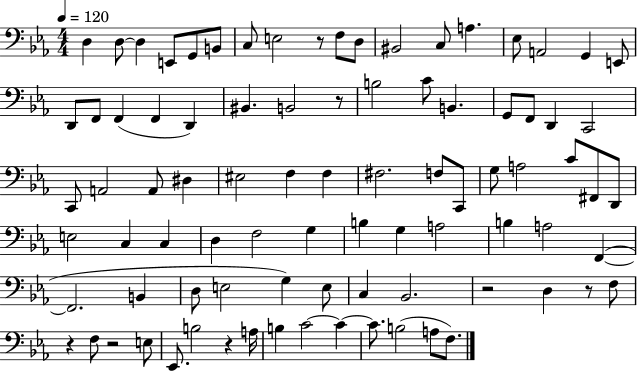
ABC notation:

X:1
T:
M:4/4
L:1/8
Q:1/4=120
K:Eb clef=bass
D,2 D,- D,2 =E,, G,, =B,, | C, =E,4 z F, D, | ^B,,4 C, =A,3 | E, =A,,4 G,,2 =E,, |
D,, F,, (F,,2 F,,2 D,,2) | ^B,,3 =B,,4 z | =B,4 C =B,,3 | G,, F,, D,,2 C,,4 |
C,, =A,,4 =A,, ^D,2 | ^E,4 F,2 F,2 | ^F,6 =F, C,, | G, =A,4 C ^F,, D,, |
=E,4 C,2 C,2 | D,2 F,4 G,2 | =B,2 G,2 =A,4 | =B,2 =A,4 (F,,2- |
F,,6 =B,,2 | D, =E,4 G,2) =E, | C,2 B,,6 | z4 D,2 z F, |
z2 F, z4 =E, | E,,3/2 =B,4 z2 =A,/2 | =B,2 C4- C2- | C3/2 (=B,4 =A, F,3/2) |]